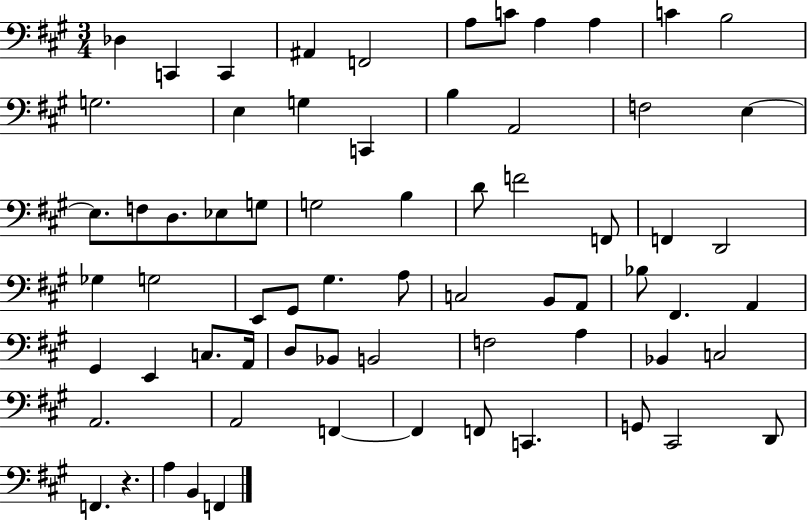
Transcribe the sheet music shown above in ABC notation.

X:1
T:
M:3/4
L:1/8
K:A clef=bass
_D,2 =C,,2 =C,,2 | ^A,,2 =F,,4 | A, =C A,2 A,2 | =C2 B,4 |
=G,6 | E,2 =G,2 =C,,2 | B,2 A,,4 | =F,4 E,2- |
E,3/2 =F, D,3/2 _E, =G, | =G,4 B,2 | D =F4 =F,, | =F,,2 D,,4 |
_G,2 =G,4 | E,, G,, G,3 A, | =C,4 B,, A,, | _B, F,,3 A,,2 |
G,,2 E,,2 =C,3/2 A,,/2 | D, _B,, =B,,4 | =F,4 A,2 | _B,,2 =C,4 |
A,,6 | A,,4 =F,,2- | =F,,2 =F,, =C,,3 | =G,, C,,4 D,, |
=F,,3 z3 | A,2 B,,2 =F,,2 |]